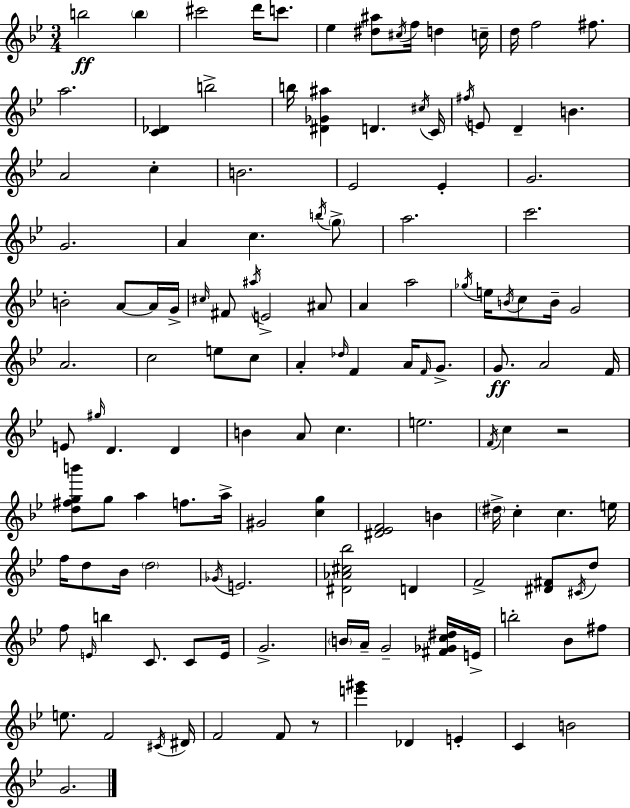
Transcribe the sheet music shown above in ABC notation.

X:1
T:
M:3/4
L:1/8
K:Gm
!ff!=b4 =b2 | ^c'4 d'/2 =c'3/2 | e2 [^d^a] {/^c/2} f/2 =d2 !tenuto!=c/2 | d/2 f4 ^f3/2 |
a6 | [C_D]2 !accent!=b4 | =b/2 [^D_G^a]2 =D3 {/^c/2} =C/2 | {/^f/2} =E !tenuto!D2 =B3 |
A4 .c2 | =B6 | E4 .E2 | G6 |
G6 | A2 c3 {/=b/2} !accent!g | a6 | c'6 |
.=B4 A- A/2 !accent!G/2 | {^c/2} ^F {/^a/2} !accent!=E4 ^A | A2 a4 | {/_g/2} =e/2 {/=B/2} c !tenuto!=B/2 =G4 |
A6 | c4 =e c | .A2 {_d/2} F2 A/2 {F/2} !accent!G3/2 | !ff!G3/2 A4 F/2 |
=E {^g/2} D3 D2 | =B2 A c3 | =e6 | {/F/2} c2 z4 |
[d^fg=b'] g a2 =f3/2 !accent!a/2 | ^G4 [c=g]2 | [^DEF]4 =B2 | !accent!^d/2 .c2 c3 =e/2 |
f/2 d B/2 d4 | {/_G/2} =E6 | [^D_A^cb]4 =D2 | !accent!F4 [^D^F] {/^C/2} =d |
f {=E/2} =b2 C3/2 C =E/2 | !accent!G6 | =B/2 !tenuto!A/2 !tenuto!G4 [^F_Gc^d]/2 !accent!=E/2 | .=b4 _B ^f |
=e3/2 F4 {/^C/2} ^D/2 | F4 F z | [=e'^g']2 _D2 .=E2 | C2 =B4 |
G6 |]